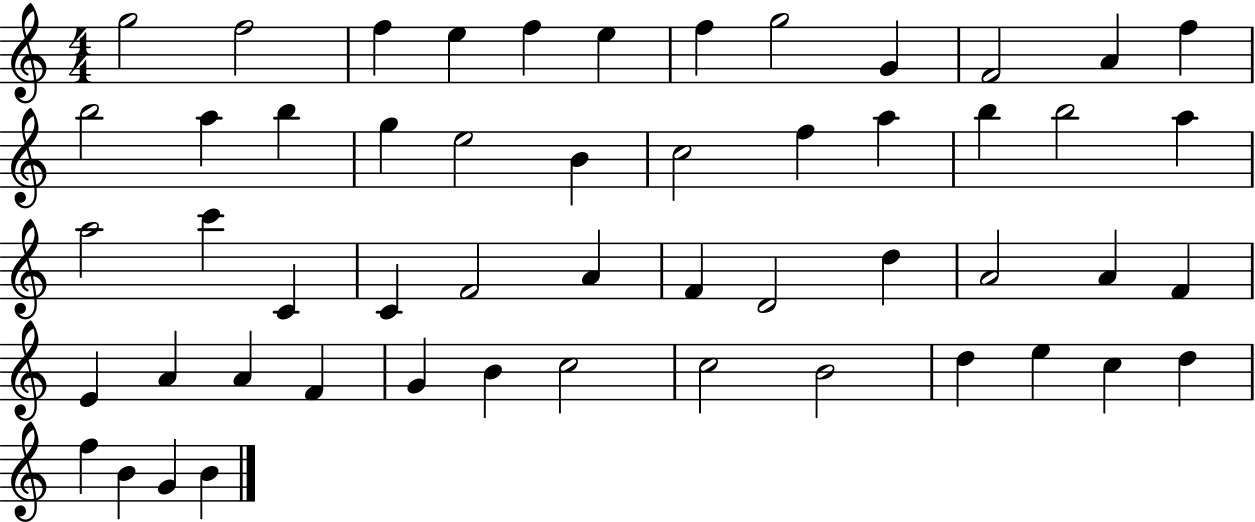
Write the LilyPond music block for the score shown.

{
  \clef treble
  \numericTimeSignature
  \time 4/4
  \key c \major
  g''2 f''2 | f''4 e''4 f''4 e''4 | f''4 g''2 g'4 | f'2 a'4 f''4 | \break b''2 a''4 b''4 | g''4 e''2 b'4 | c''2 f''4 a''4 | b''4 b''2 a''4 | \break a''2 c'''4 c'4 | c'4 f'2 a'4 | f'4 d'2 d''4 | a'2 a'4 f'4 | \break e'4 a'4 a'4 f'4 | g'4 b'4 c''2 | c''2 b'2 | d''4 e''4 c''4 d''4 | \break f''4 b'4 g'4 b'4 | \bar "|."
}